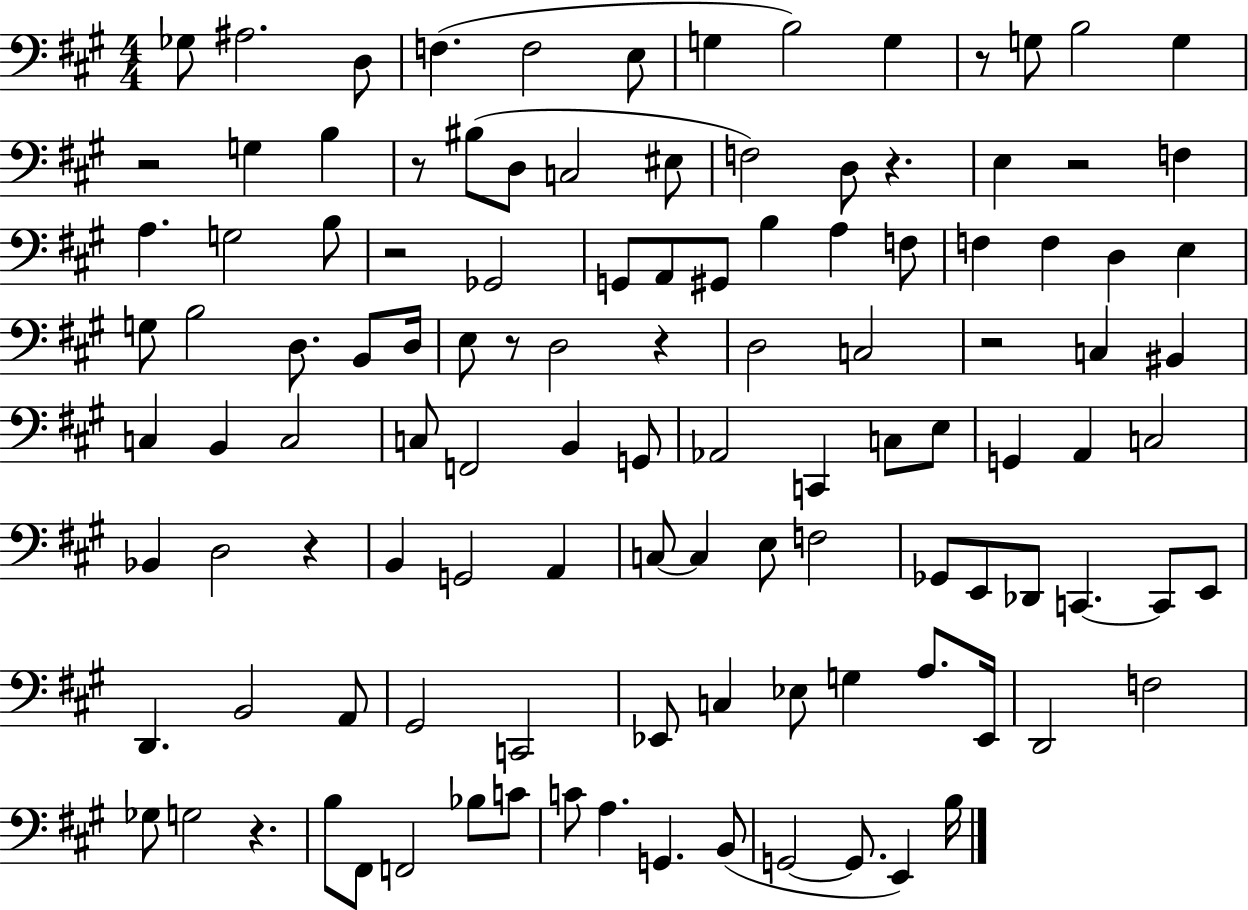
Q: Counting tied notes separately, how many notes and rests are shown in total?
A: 115